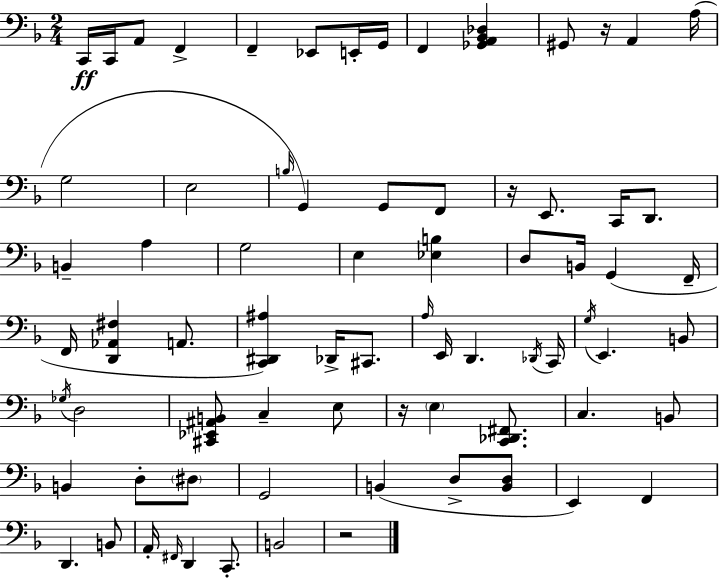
C2/s C2/s A2/e F2/q F2/q Eb2/e E2/s G2/s F2/q [Gb2,A2,Bb2,Db3]/q G#2/e R/s A2/q A3/s G3/h E3/h {B3/s} G2/q G2/e F2/e R/s E2/e. C2/s D2/e. B2/q A3/q G3/h E3/q [Eb3,B3]/q D3/e B2/s G2/q F2/s F2/s [D2,Ab2,F#3]/q A2/e. [C2,D#2,A#3]/q Db2/s C#2/e. {A3/s} E2/s D2/q. {Db2/s} C2/s {G3/s} E2/q. B2/e {Gb3/s} D3/h [C#2,Eb2,A#2,B2]/e C3/q E3/e R/s E3/q [C2,Db2,F#2]/e. C3/q. B2/e B2/q D3/e D#3/e G2/h B2/q D3/e [B2,D3]/e E2/q F2/q D2/q. B2/e A2/s {F#2/s} D2/q C2/e. B2/h R/h